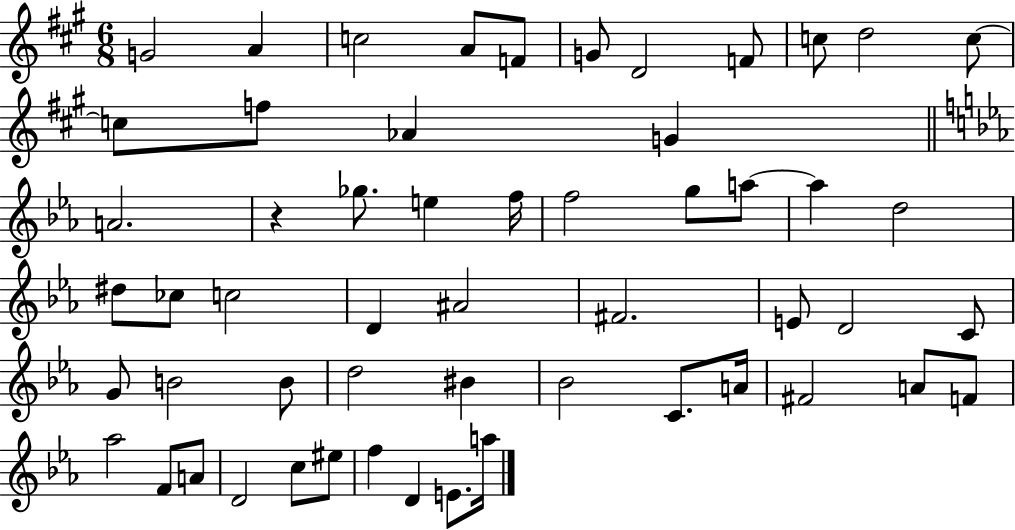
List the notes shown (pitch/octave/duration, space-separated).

G4/h A4/q C5/h A4/e F4/e G4/e D4/h F4/e C5/e D5/h C5/e C5/e F5/e Ab4/q G4/q A4/h. R/q Gb5/e. E5/q F5/s F5/h G5/e A5/e A5/q D5/h D#5/e Cb5/e C5/h D4/q A#4/h F#4/h. E4/e D4/h C4/e G4/e B4/h B4/e D5/h B#4/q Bb4/h C4/e. A4/s F#4/h A4/e F4/e Ab5/h F4/e A4/e D4/h C5/e E#5/e F5/q D4/q E4/e. A5/s